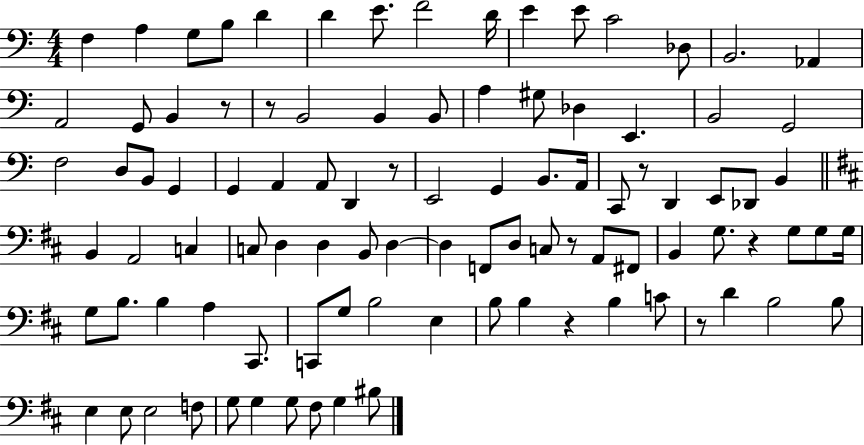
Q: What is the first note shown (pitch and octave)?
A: F3